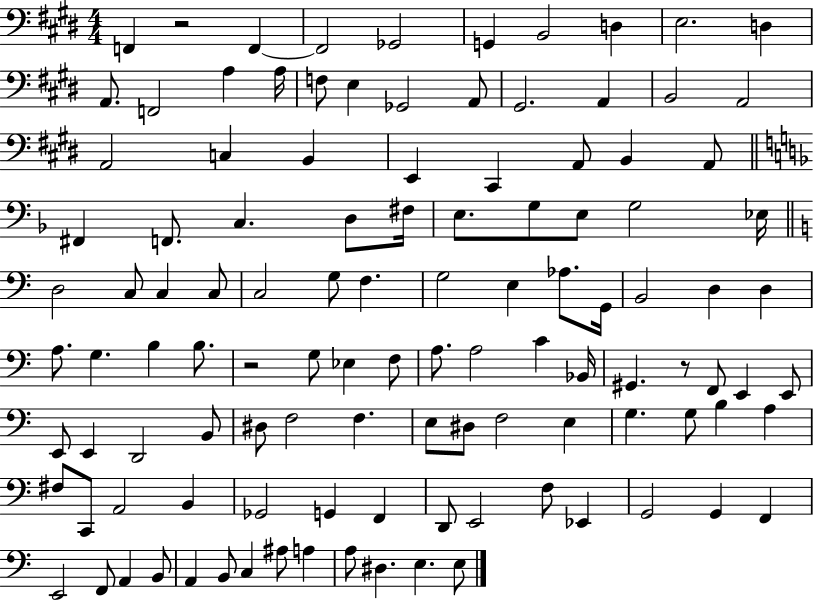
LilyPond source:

{
  \clef bass
  \numericTimeSignature
  \time 4/4
  \key e \major
  f,4 r2 f,4~ | f,2 ges,2 | g,4 b,2 d4 | e2. d4 | \break a,8. f,2 a4 a16 | f8 e4 ges,2 a,8 | gis,2. a,4 | b,2 a,2 | \break a,2 c4 b,4 | e,4 cis,4 a,8 b,4 a,8 | \bar "||" \break \key d \minor fis,4 f,8. c4. d8 fis16 | e8. g8 e8 g2 ees16 | \bar "||" \break \key c \major d2 c8 c4 c8 | c2 g8 f4. | g2 e4 aes8. g,16 | b,2 d4 d4 | \break a8. g4. b4 b8. | r2 g8 ees4 f8 | a8. a2 c'4 bes,16 | gis,4. r8 f,8 e,4 e,8 | \break e,8 e,4 d,2 b,8 | dis8 f2 f4. | e8 dis8 f2 e4 | g4. g8 b4 a4 | \break fis8 c,8 a,2 b,4 | ges,2 g,4 f,4 | d,8 e,2 f8 ees,4 | g,2 g,4 f,4 | \break e,2 f,8 a,4 b,8 | a,4 b,8 c4 ais8 a4 | a8 dis4. e4. e8 | \bar "|."
}